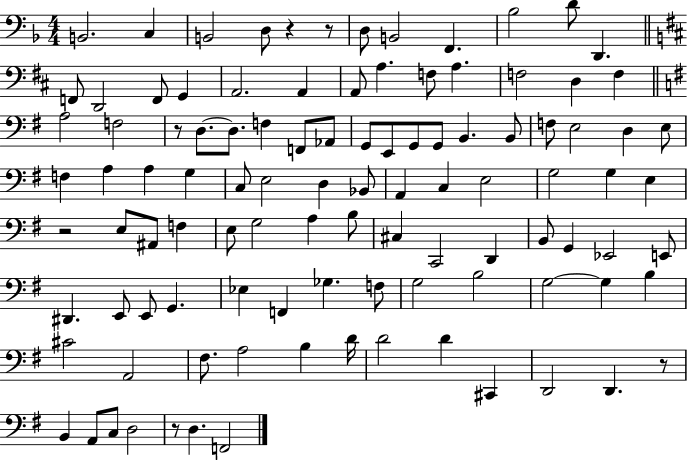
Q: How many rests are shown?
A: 6